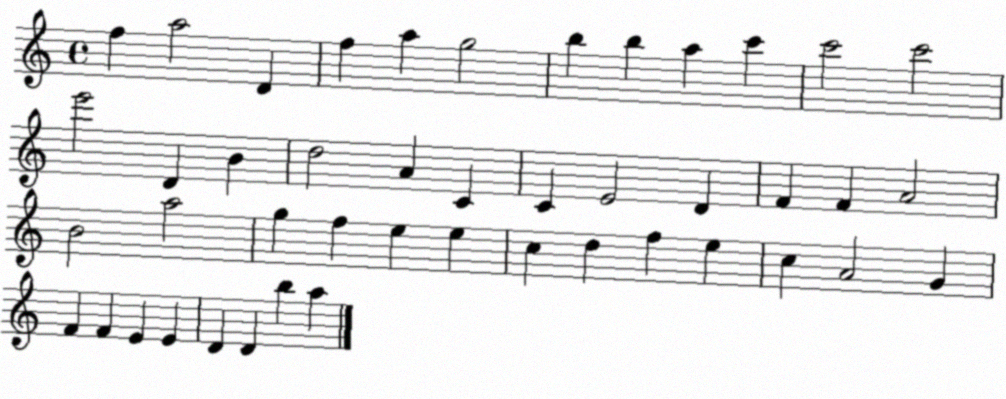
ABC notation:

X:1
T:
M:C
L:1/8
K:C
f2 a4 D2 | f2 a2 g4 | b2 b2 a2 c'2 | c'4 c'4 |
e'4 D2 B2 | d4 A2 C2 | C2 E4 D2 | F2 F2 A4 |
B4 a4 | g2 f2 e2 e2 | c2 d2 f2 e2 | c2 A4 G2 |
F2 F2 E2 E2 | D2 D2 b2 a2 |]